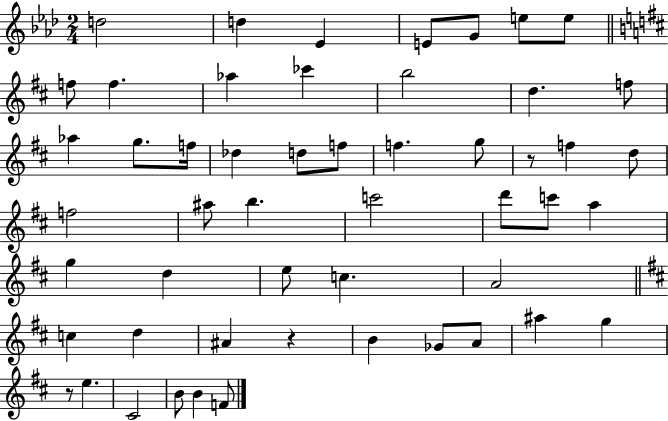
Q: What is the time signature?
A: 2/4